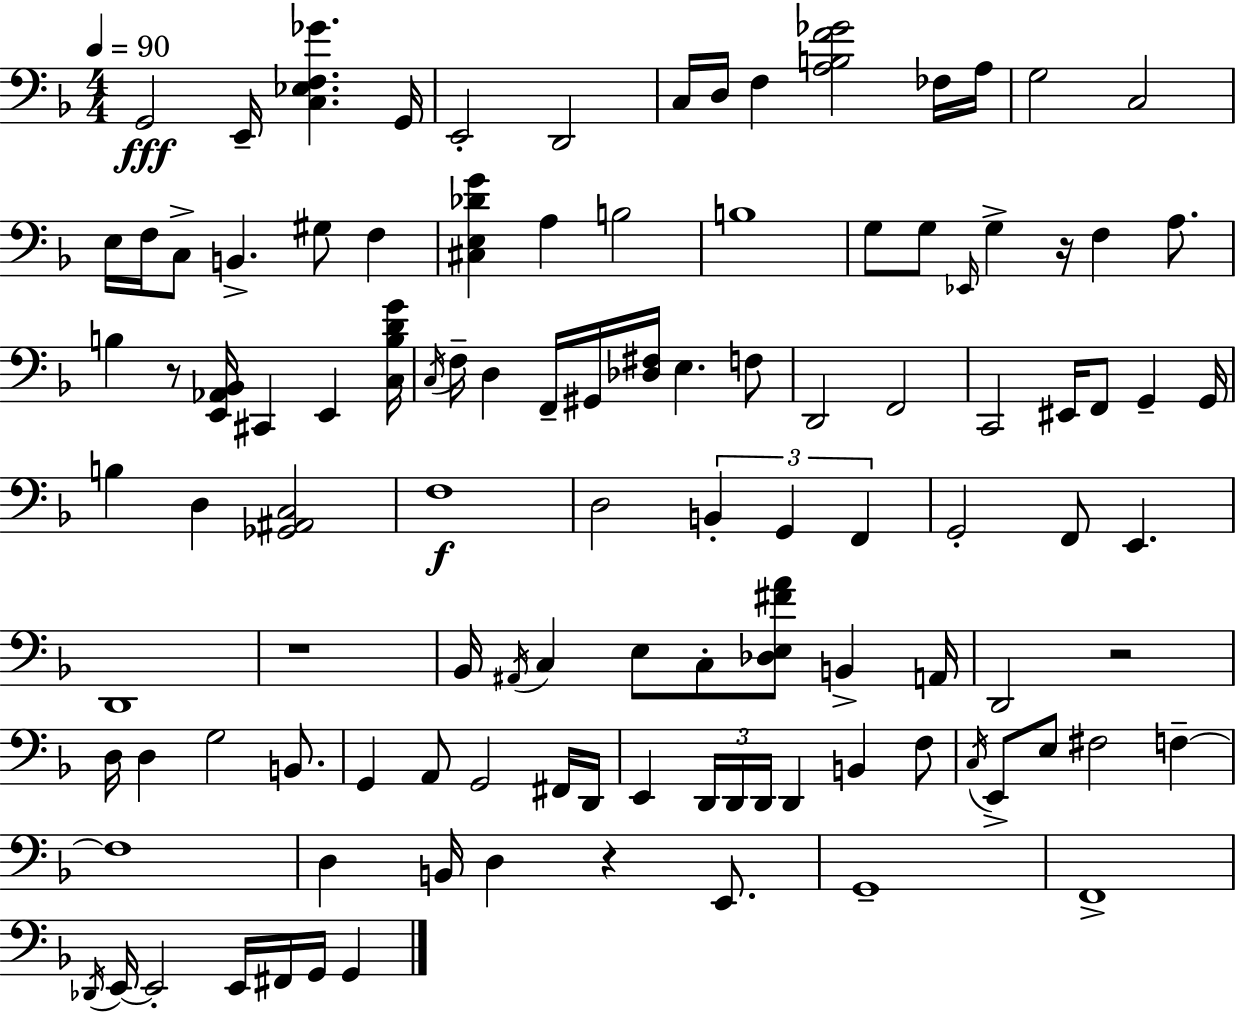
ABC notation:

X:1
T:
M:4/4
L:1/8
Q:1/4=90
K:F clef=bass
!fff!G,,4 !tenuto!E,,/2 [C,_E,F,_G]3 =G,,/2 | .E,,4 D,,4 | C,/2 D,/2 F,2 [A,=B,F_G]4 _F,/2 A,/2 | G,4 C,4 |
E,/2 F,/2 !accent!C, !accent!=B,,3 ^G, F,2 | [^C,E,_DG]2 A,2 =B,4 | =B,8 | G, G, {_E,,/2} !accent!G,2 z/2 F,2 A,3/2 |
=B,2 z [E,,_A,,_B,,]/2 ^C,,2 E,,2 [=C,=B,DG]/2 | {/C,/2} !tenuto!F,/2 D,2 !tenuto!F,,/2 ^G,,/2 [_D,^F,]/2 E,3 =F, | D,,4 F,,4 | C,,4 ^E,,/2 F,, !tenuto!G,,2 G,,/2 |
=B,2 D,2 [_G,,^A,,C,]4 | !f!F,8 | D,4 (3.=B,,2 G,,2 F,,2 | .G,,4 F,, E,,3 |
D,,8 | z8 | B,,/2 {/^A,,/2} C,2 E, .C, [_D,E,^F=A] !accent!=B,,2 =A,,/2 | D,,4 z4 |
D,/2 D,2 G,4 =B,,3/2 | G,,2 A,, G,,4 ^F,,/2 D,,/2 | E,,2 (3D,,/2 D,,/2 D,,/2 D,,2 =B,,2 F, | {/C,/2} !accent!E,, E, ^F,4 !tenuto!=F,2- |
F,8 | D,2 =B,,/2 D,2 z2 E,,3/2 | !tenuto!G,,8 | !accent!F,,8 |
{/_D,,/2} E,,/2- .E,,4 E,,/2 ^F,,/2 G,,/2 G,,2 |]